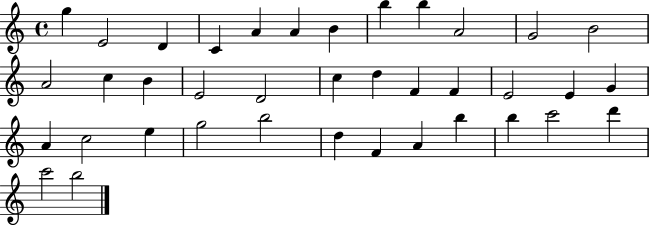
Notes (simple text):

G5/q E4/h D4/q C4/q A4/q A4/q B4/q B5/q B5/q A4/h G4/h B4/h A4/h C5/q B4/q E4/h D4/h C5/q D5/q F4/q F4/q E4/h E4/q G4/q A4/q C5/h E5/q G5/h B5/h D5/q F4/q A4/q B5/q B5/q C6/h D6/q C6/h B5/h